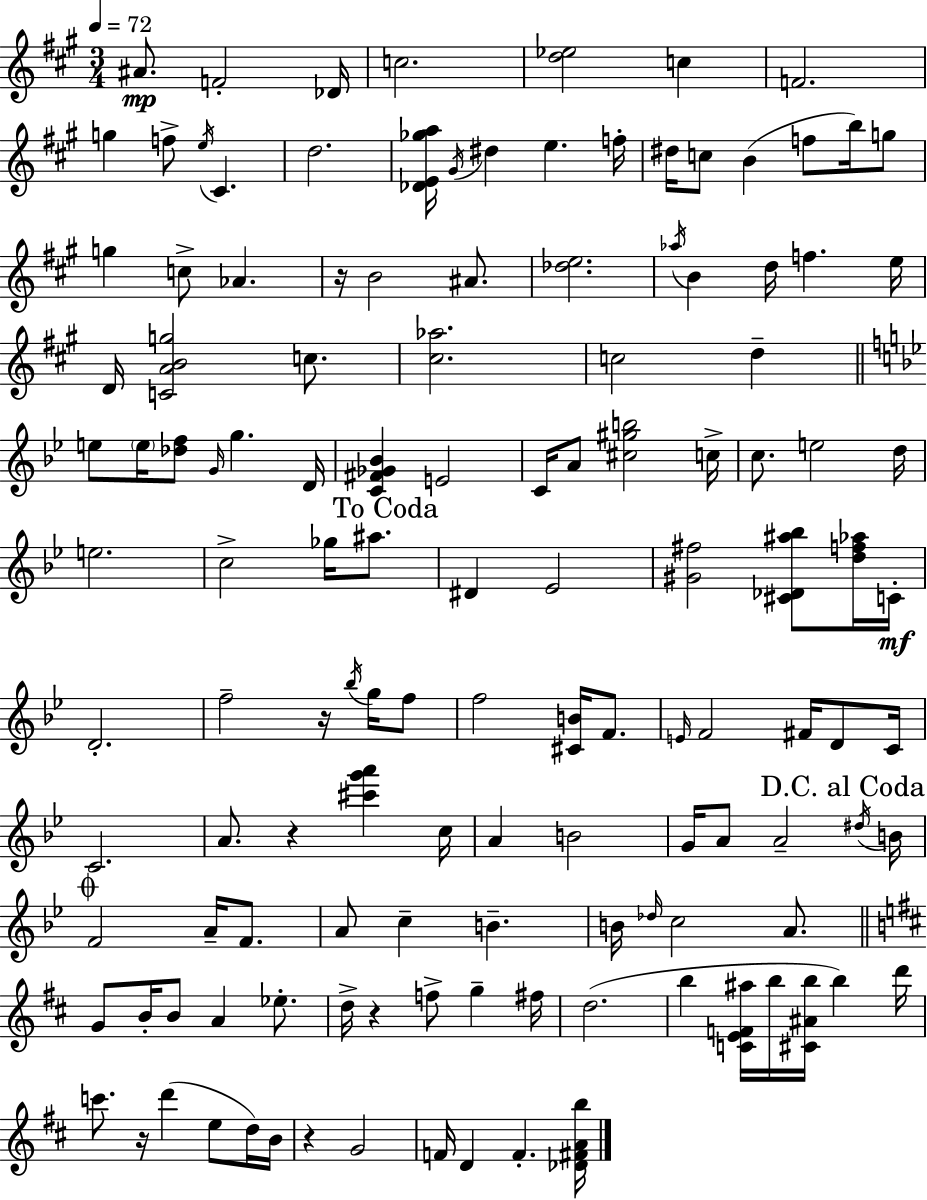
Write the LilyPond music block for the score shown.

{
  \clef treble
  \numericTimeSignature
  \time 3/4
  \key a \major
  \tempo 4 = 72
  ais'8.\mp f'2-. des'16 | c''2. | <d'' ees''>2 c''4 | f'2. | \break g''4 f''8-> \acciaccatura { e''16 } cis'4. | d''2. | <des' e' ges'' a''>16 \acciaccatura { gis'16 } dis''4 e''4. f''16-. | dis''16 c''8 b'4( f''8 b''16) g''8 | \break g''4 c''8-> aes'4. | r16 b'2 ais'8. | <des'' e''>2. | \acciaccatura { aes''16 } b'4 d''16 f''4. e''16 | \break d'16 <c' a' b' g''>2 c''8. | <cis'' aes''>2. | c''2 d''4-- | \bar "||" \break \key bes \major e''8 \parenthesize e''16 <des'' f''>8 \grace { g'16 } g''4. d'16 | <c' fis' ges' bes'>4 e'2 | c'16 a'8 <cis'' gis'' b''>2 c''16-> | c''8. e''2 d''16 | \break e''2. | c''2-> ges''16 ais''8. | \once \override Score.RehearsalMark.break-visibility = #begin-of-line-invisible \once \override Score.RehearsalMark.self-alignment-X = #RIGHT \mark "To Coda" dis'4 ees'2 | <gis' fis''>2 <cis' des' ais'' bes''>8 <d'' f'' aes''>16 c'16-.\mf | \break d'2.-. | f''2-- r16 \acciaccatura { bes''16 } g''16 f''8 | f''2 <cis' b'>16 f'8. | \grace { e'16 } f'2 fis'16 d'8 c'16 | \break c'2. | a'8. r4 <cis''' g''' a'''>4 c''16 | a'4 b'2 | g'16 a'8 a'2-- \acciaccatura { dis''16 } b'16 | \break \once \override Score.RehearsalMark.break-visibility = #begin-of-line-invisible \once \override Score.RehearsalMark.self-alignment-X = #RIGHT \mark "D.C. al Coda" <>^\markup { \musicglyph "scripts.coda" } f'2 a'16-- f'8. | a'8 c''4-- b'4.-- | b'16 \grace { des''16 } c''2 a'8. | \bar "||" \break \key b \minor g'8 b'16-. b'8 a'4 ees''8.-. | d''16-> r4 f''8-> g''4-- fis''16 | d''2.( | b''4 <c' e' f' ais''>16 b''16 <cis' ais' b''>16 b''4) d'''16 | \break c'''8. r16 d'''4( e''8 d''16) b'16 | r4 g'2 | f'16 d'4 f'4.-. <des' fis' a' b''>16 | \bar "|."
}